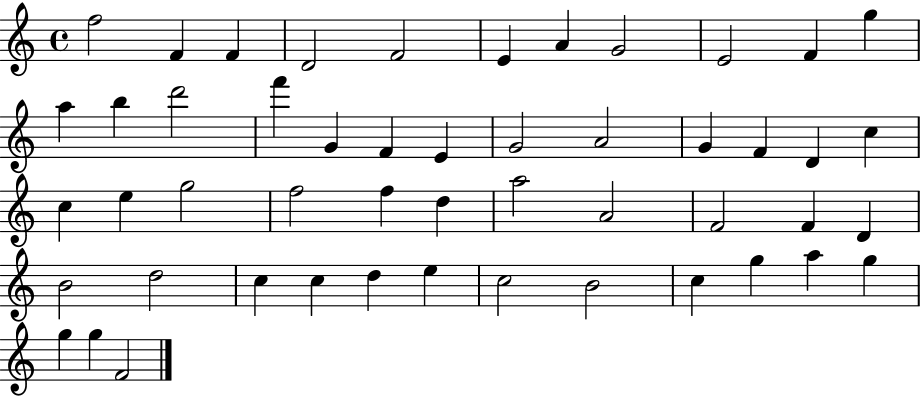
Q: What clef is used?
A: treble